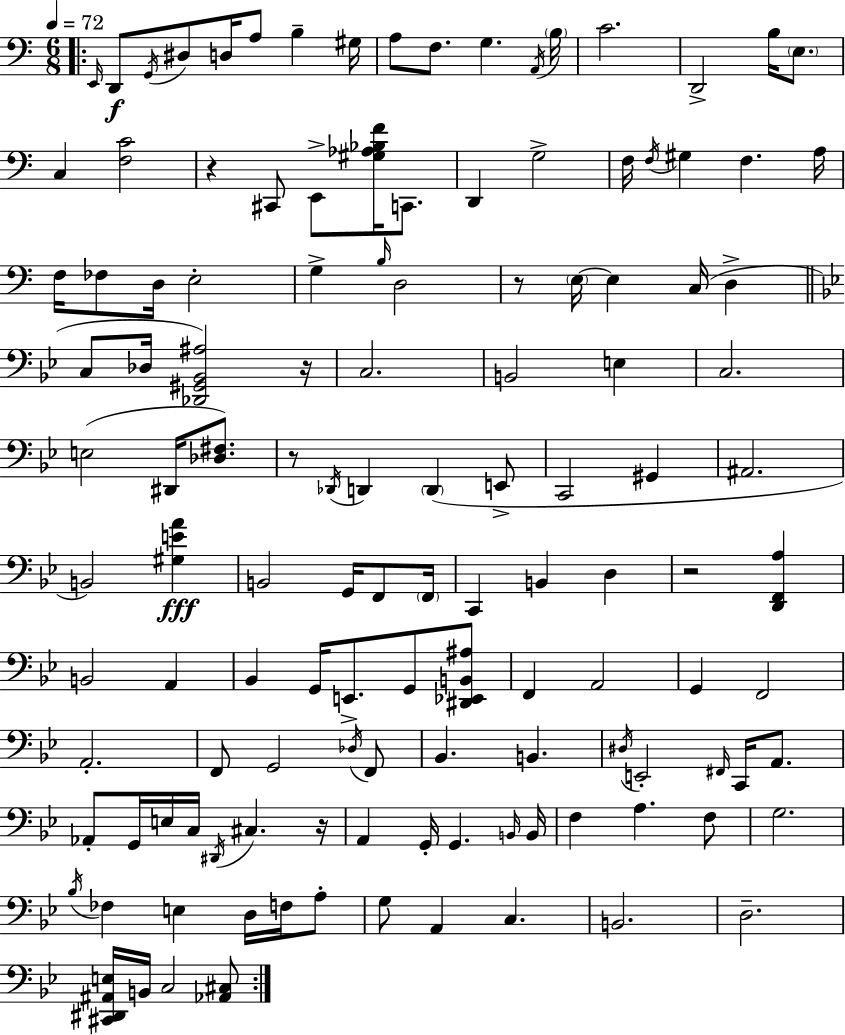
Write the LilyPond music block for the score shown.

{
  \clef bass
  \numericTimeSignature
  \time 6/8
  \key c \major
  \tempo 4 = 72
  \repeat volta 2 { \bar ".|:" \grace { e,16 }\f d,8 \acciaccatura { g,16 } dis8 d16 a8 b4-- gis16 | a8 f8. g4. \acciaccatura { a,16 } \parenthesize b16 | c'2. | d,2-> b16 \parenthesize e8. | \break c4 <f c'>2 | r4 cis,8 e,8-> <gis aes bes f'>16 c,8. | d,4 g2-> | f16 \acciaccatura { f16 } gis4 f4. a16 | \break f16 fes8 d16 e2-. | g4-> \grace { b16 } d2 | r8 \parenthesize e16~ e4 c16( d4-> | \bar "||" \break \key g \minor c8 des16 <des, gis, bes, ais>2) r16 | c2. | b,2 e4 | c2. | \break e2( dis,16 <des fis>8.) | r8 \acciaccatura { des,16 } d,4 \parenthesize d,4( e,8-> | c,2 gis,4 | ais,2. | \break b,2) <gis e' a'>4\fff | b,2 g,16 f,8 \parenthesize f,16 | c,4 b,4 d4 | r2 <d, f, a>4 | \break b,2 a,4 | bes,4 g,16 e,8.-> g,8 <dis, ees, b, ais>8 | f,4 a,2 | g,4 f,2 | \break a,2.-. | f,8 g,2 \acciaccatura { des16 } f,8 | bes,4. b,4. | \acciaccatura { dis16 } e,2-. \grace { fis,16 } c,16 a,8. | \break aes,8-. g,16 e16 c16 \acciaccatura { dis,16 } cis4. r16 | a,4 g,16-. g,4. \grace { b,16 } b,16 | f4 a4. f8 | g2. | \break \acciaccatura { bes16 } fes4 e4 d16 f16 a8-. | g8 a,4 c4. | b,2. | d2.-- | \break <cis, dis, ais, e>16 b,16 c2 <aes, cis>8 | }
}